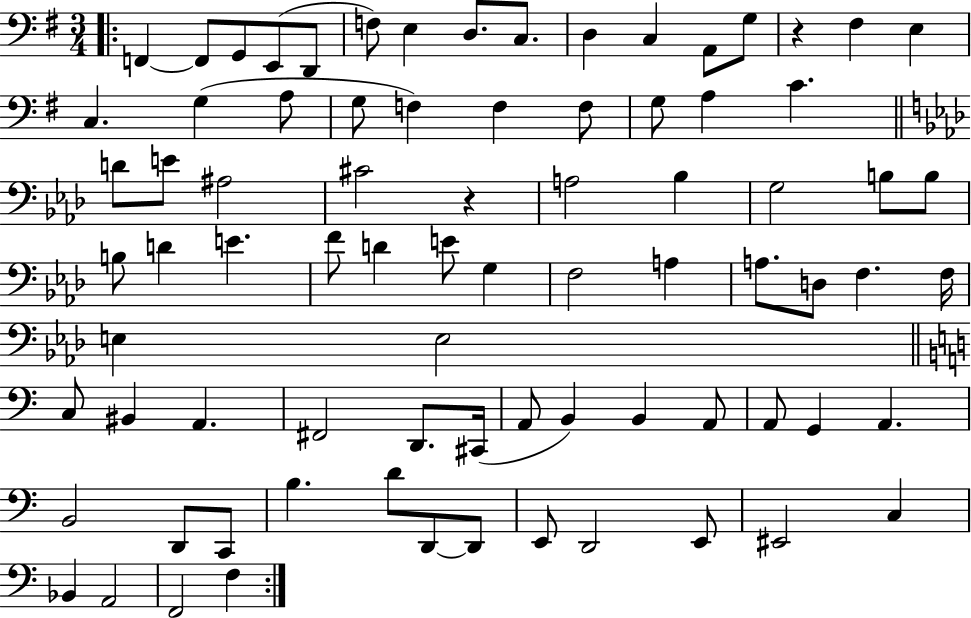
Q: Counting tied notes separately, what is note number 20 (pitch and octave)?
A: F3